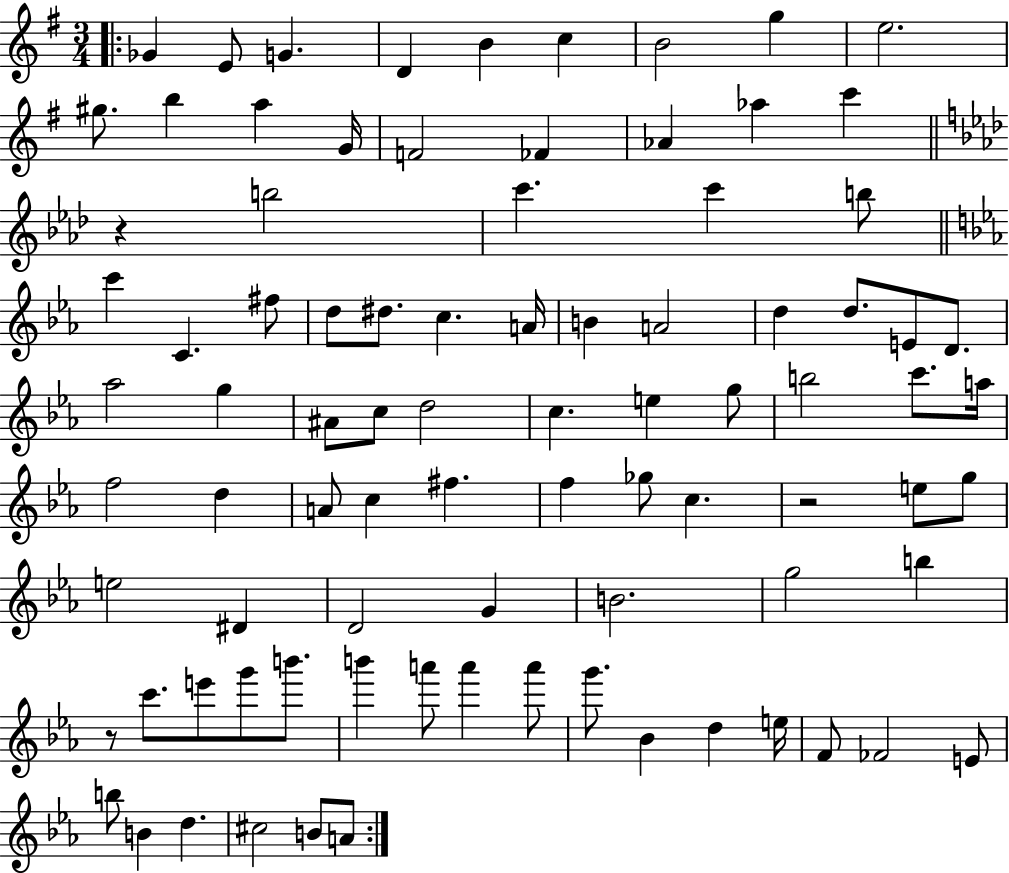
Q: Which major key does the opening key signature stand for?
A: G major